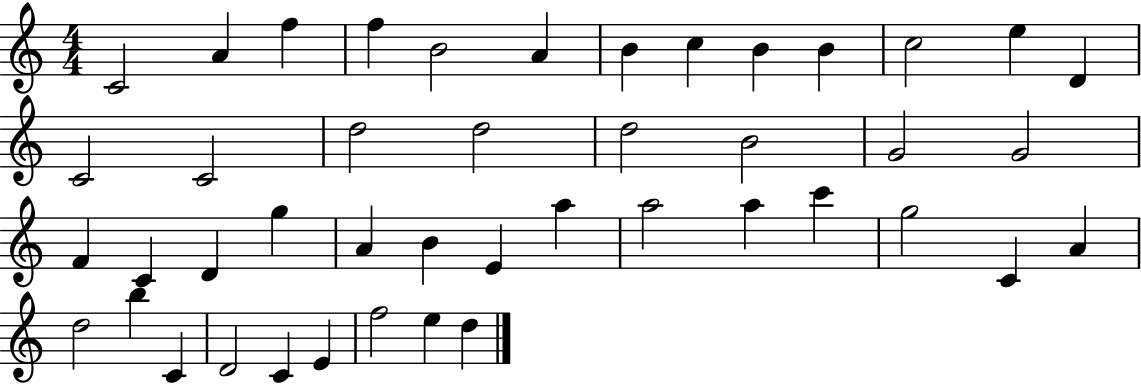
{
  \clef treble
  \numericTimeSignature
  \time 4/4
  \key c \major
  c'2 a'4 f''4 | f''4 b'2 a'4 | b'4 c''4 b'4 b'4 | c''2 e''4 d'4 | \break c'2 c'2 | d''2 d''2 | d''2 b'2 | g'2 g'2 | \break f'4 c'4 d'4 g''4 | a'4 b'4 e'4 a''4 | a''2 a''4 c'''4 | g''2 c'4 a'4 | \break d''2 b''4 c'4 | d'2 c'4 e'4 | f''2 e''4 d''4 | \bar "|."
}